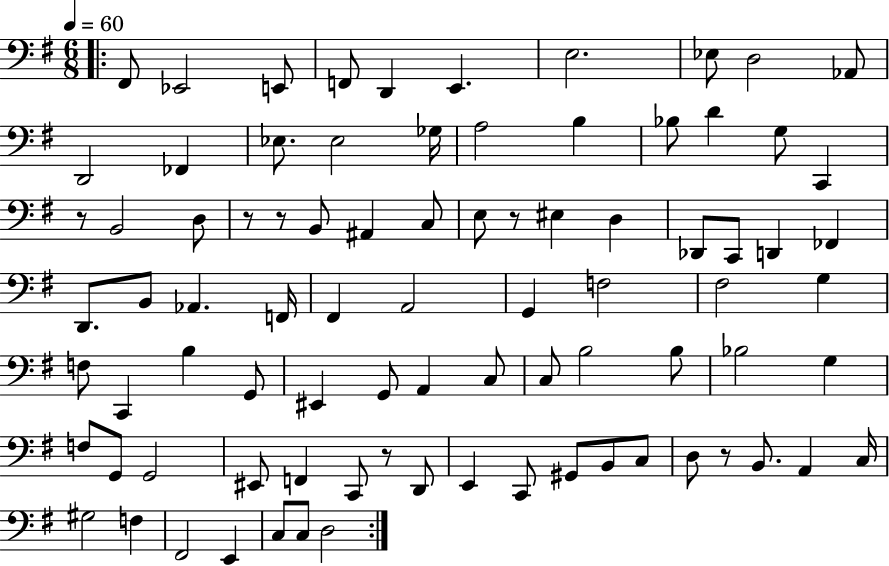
X:1
T:
M:6/8
L:1/8
Q:1/4=60
K:G clef=bass
|: F,, _E,,4 =E,, | =F,, D,,2 E,,3 | E,6 | _E, D,4 _A,, |
D,,4 _F,,2 | _E,3/2 _E,4 _G,/2 | A,4 B,2 | _B, D2 G, C,,2 |
z B,,4 D, | z z B,, ^A,,2 C, | E, z ^E,2 D,2 | _D,, C,, =D,,2 _F,,2 |
D,,3/2 B,, _A,,3 =F,,/2 | F,,2 A,,4 | G,,2 =F,4 | F,4 G,2 |
=F, C,,2 B,2 G,, | ^E,,2 G,, A,,2 C, | C, B,4 B, | _B,4 G,2 |
=F, G,, G,,4 | ^E,, =F,,2 C,, z D,, | E,,2 C,, ^G,, B,, C, | D, z B,,3/2 A,,2 C,/2 |
^G,4 =F,2 | F,,4 E,,2 | C, C, D,4 :|